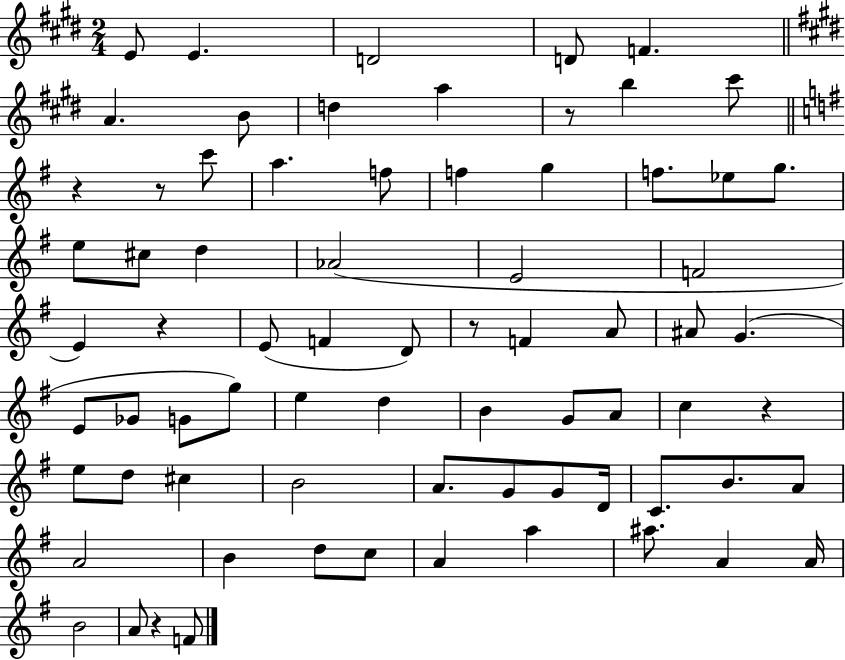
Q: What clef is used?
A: treble